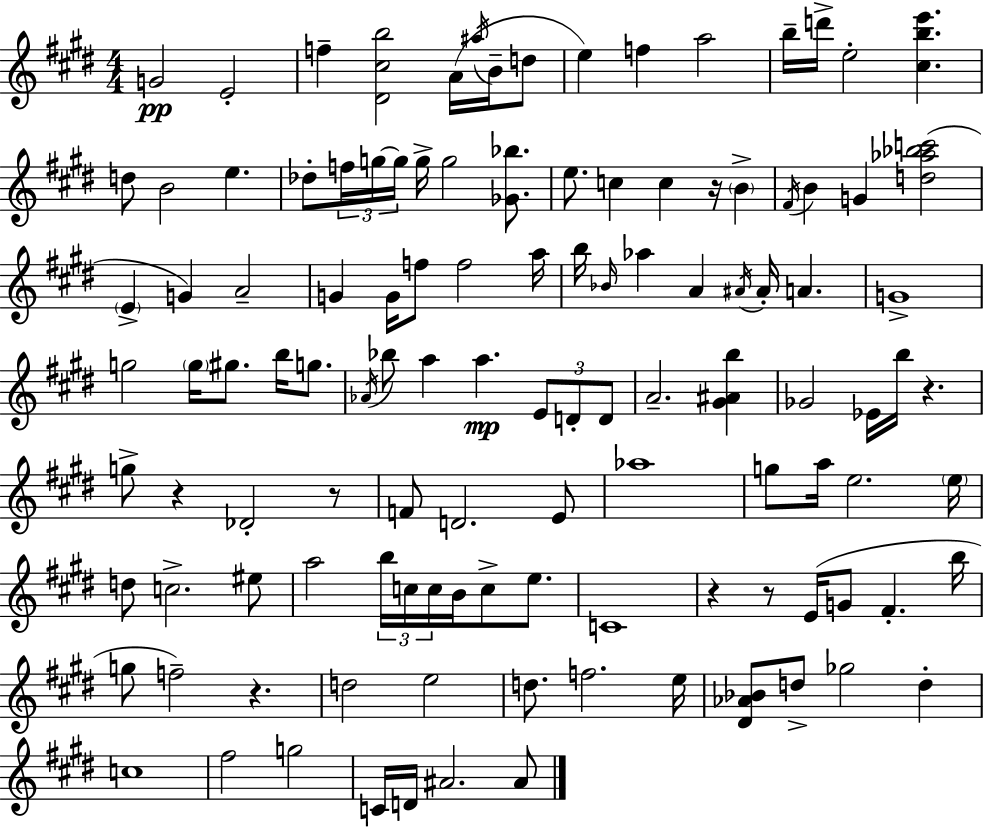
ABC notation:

X:1
T:
M:4/4
L:1/8
K:E
!pp!=G4 .E4 | !tenuto!=f2 [Dcb]4 (A/2 {/^a/2} !tenuto!B/2 =d | e2) =f2 a4 | !tenuto!b/2 !accent!=d'/2 .e4 [cbe']3 |
=d B4 e3 | ._d (3=f/2 =g/2- =g/2 !accent!=g/2 =g4 [_G_b]3/2 | e3/2 =c2 =c2 z/2 !accent!B2 | {/F/2} B2 =G2 ([=d_a_b=c']4 |
!accent!E2 =G2) !tenuto!A4 | =G2 =G/2 =f =f4 a/2 | b/2 {_B/2} _a2 =A2 {/^A/2} .^A/2 =A3 | !accent!=G8 |
=g4 =g/2 ^g3/2 b/2 =g3/2 | {/_A/2} _b =a2 !mp!=a3 (3E .=D =D | !tenuto!A6 [G^Ab]2 | _G4 _E/2 b/2 z3 |
!accent!=g z2 ._D4 z | =F =D6 E | _a8 | =g a/2 e6 e/2 |
=d !accent!=c6 ^e | a4 (3b/2 =c/2 =c/2 B/2 !accent!=c e3/2 | =C8 | z2 z (E/2 =G .F3 b/2 |
=g !tenuto!=f4) z3 | =d4 e4 | =d3/2 =f6 e/2 | [D_A_B] !accent!=d _g4 .=d2 |
=c8 | f4 =g4 | =C/2 =D/2 ^A6 ^A |]